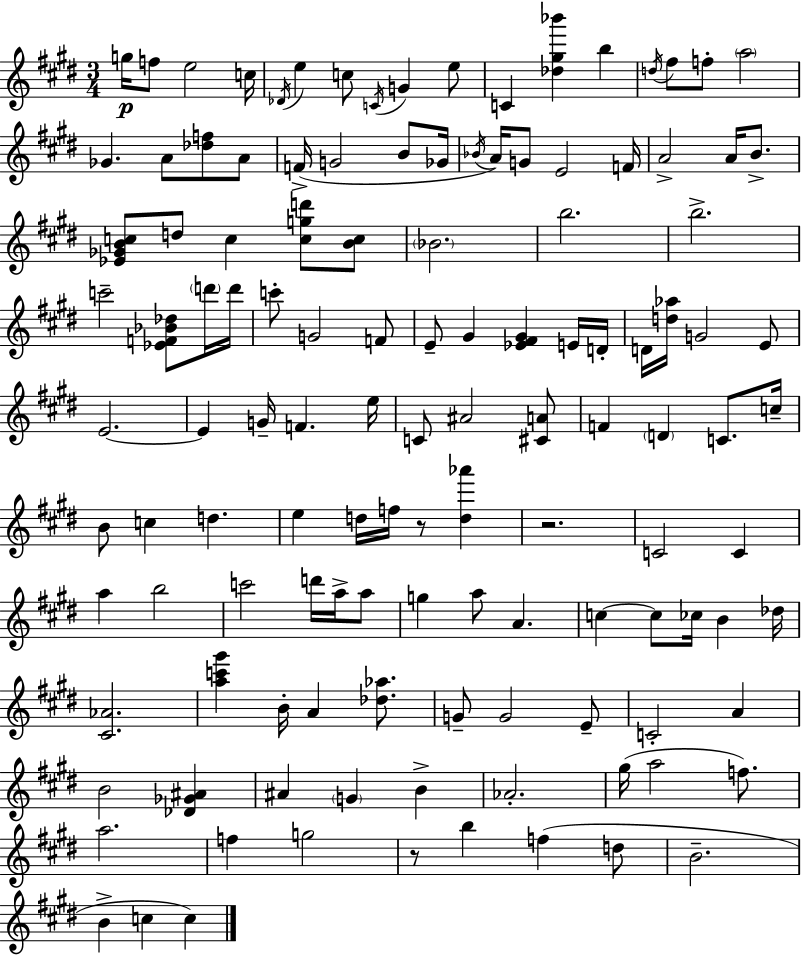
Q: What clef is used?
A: treble